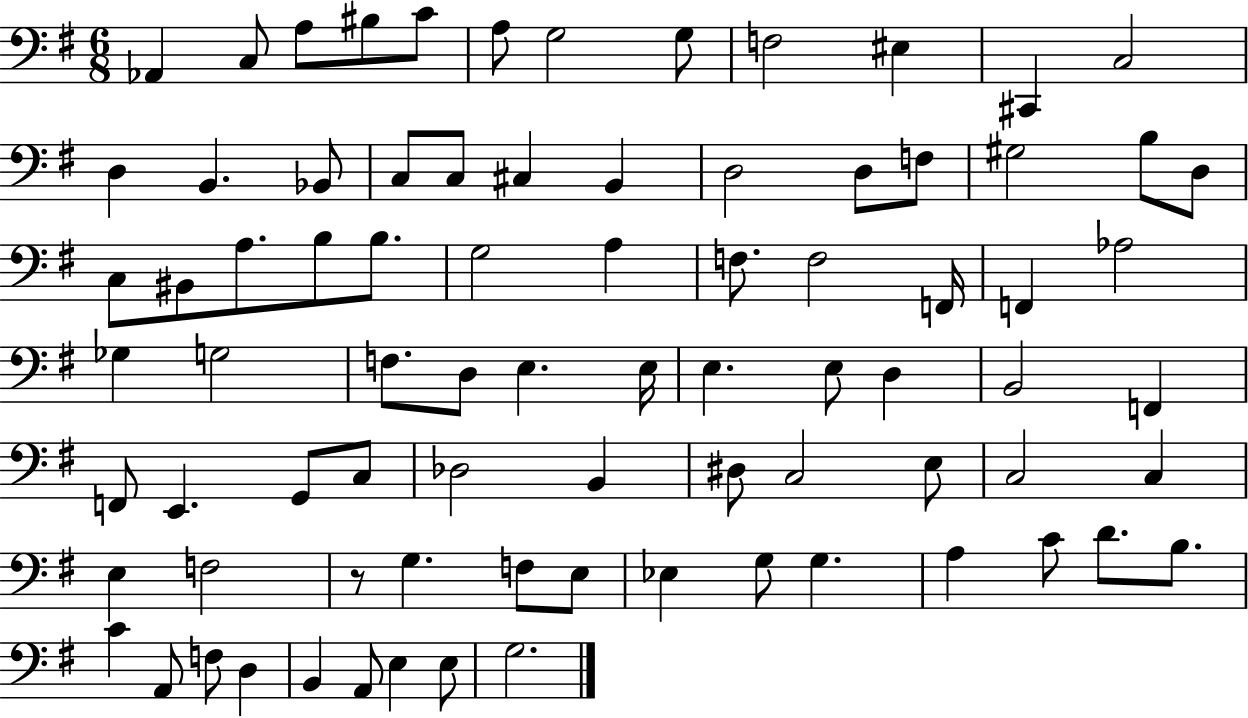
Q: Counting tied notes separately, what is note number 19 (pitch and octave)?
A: B2